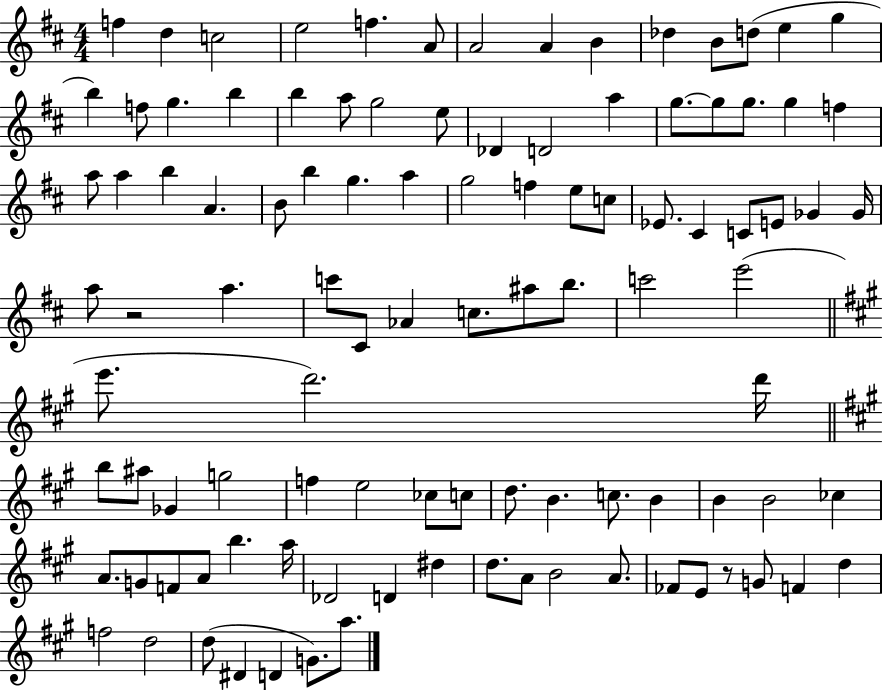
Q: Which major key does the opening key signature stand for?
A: D major